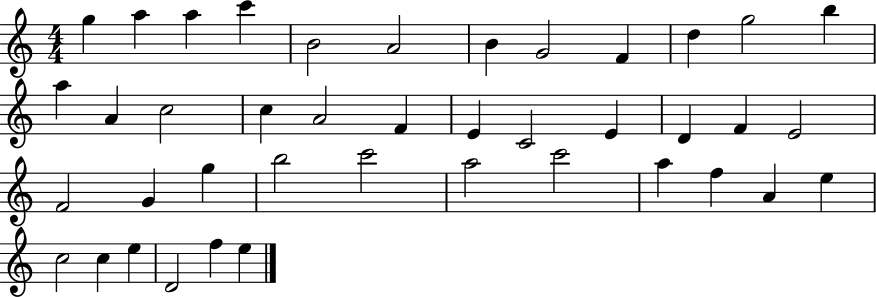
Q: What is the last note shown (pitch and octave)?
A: E5